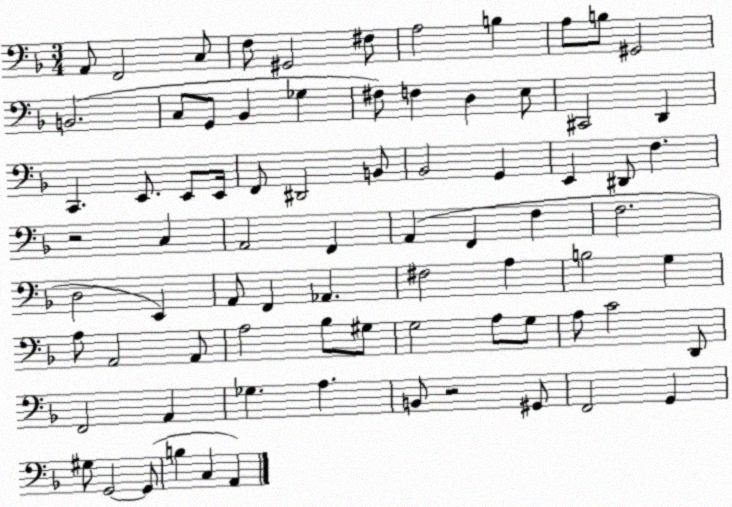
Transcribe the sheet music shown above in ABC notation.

X:1
T:
M:3/4
L:1/8
K:F clef=bass
A,, F,,4 C, | F, ^G,,4 ^F, | A,4 =B,2 | A, =B, ^G,,4 |
(=B,,6 | C, G,, B,,2 _G,2 | ^F,) =F,2 D,2 E, | ^C,,4 D,,2 |
C,,3 E,,3/2 E,, E,,/2 | F,, ^D,,4 =B,, | B,,4 G,,2 | E,,2 ^D,, F,3 |
z4 C,2 | A,,4 F,,2 | (A,,2 F,,2 F,2 | F,6 |
D,4 E,,2) | A,, F,,2 _A,,3 | ^F,4 A,2 | =B,4 G,2 |
A, A,,4 A,, | A,4 B, ^G, | G,4 A, G, | A, C4 D,, |
F,,4 A,,2 | _G,3 A,3 | =B,, z4 ^G,, | F,,4 G,,2 |
^G, =G,,4- (=G,, | =B,2 C,2 A,,2) |]